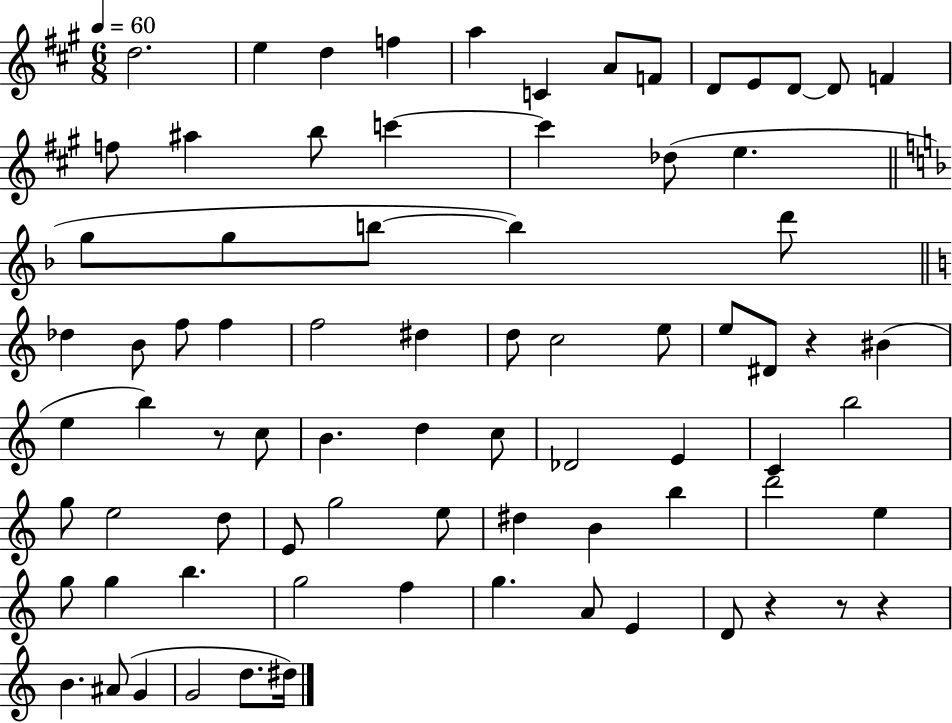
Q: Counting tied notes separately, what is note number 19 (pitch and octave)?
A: Db5